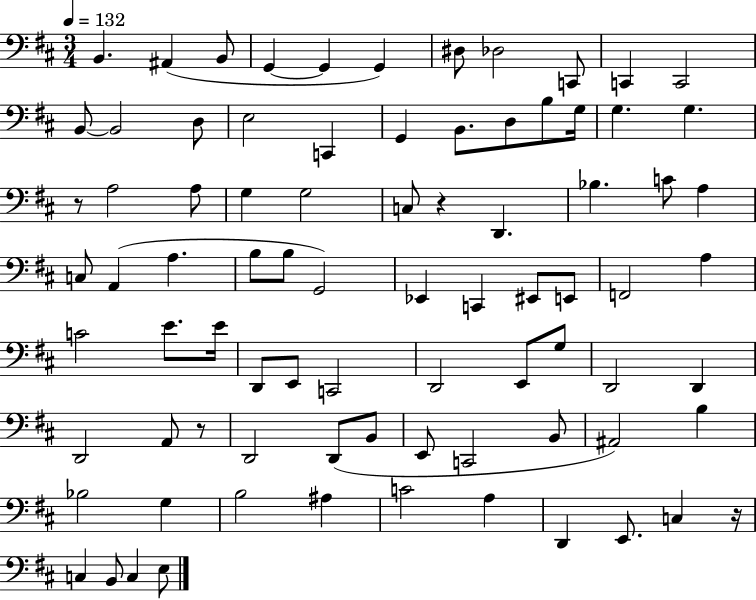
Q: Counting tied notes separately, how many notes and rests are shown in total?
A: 82